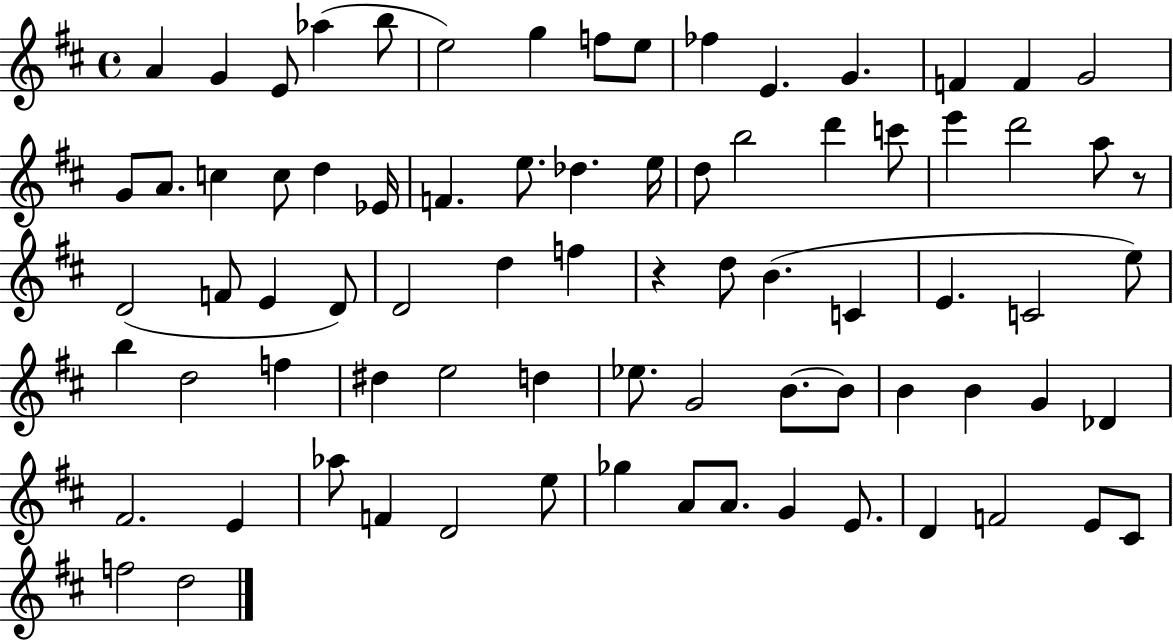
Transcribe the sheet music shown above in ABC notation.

X:1
T:
M:C
L:1/8
K:D
A2 G2 E (_a2 b | e4) g2 =f e | _f2 E3 G3 | =F2 =F2 G4 |
G A3/2 =c2 =c d2 _E/2 | =F3 e3/2 _d3 e/2 | d b4 d'2 =c' | e'2 d'4 a z |
(D4 =F E2 D) | D4 d2 =f2 | z2 d (B3 =C2 | E3 =C4 e) |
b2 d4 =f2 | ^d2 e4 =d2 | _e3/2 G4 B3/2- B | B2 B2 G2 _D2 |
F6 E2 | _a =F2 D4 e | _g2 A A3/2 =G2 E3/2 | D2 =F4 E C |
=f4 d4 |]